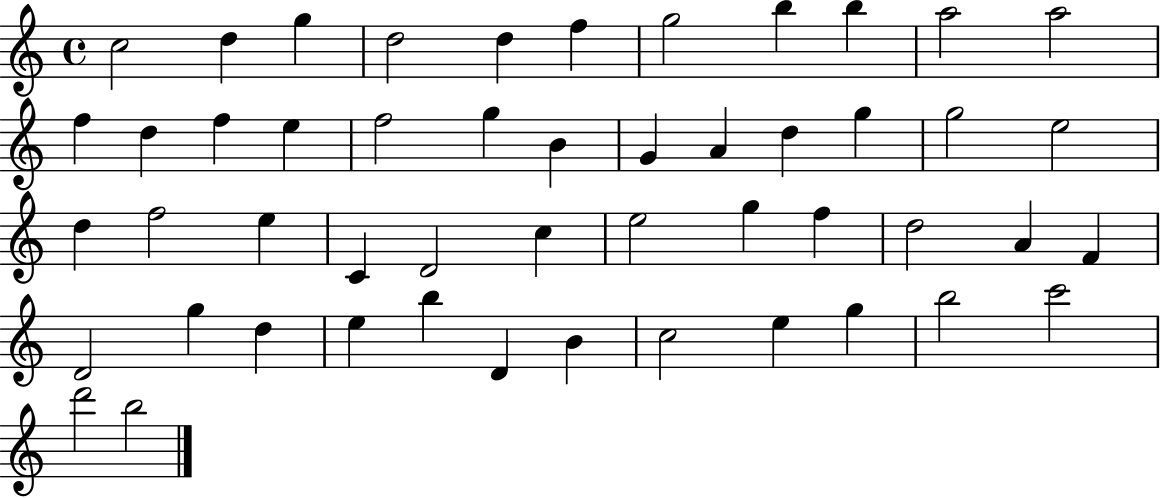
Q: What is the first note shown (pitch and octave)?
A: C5